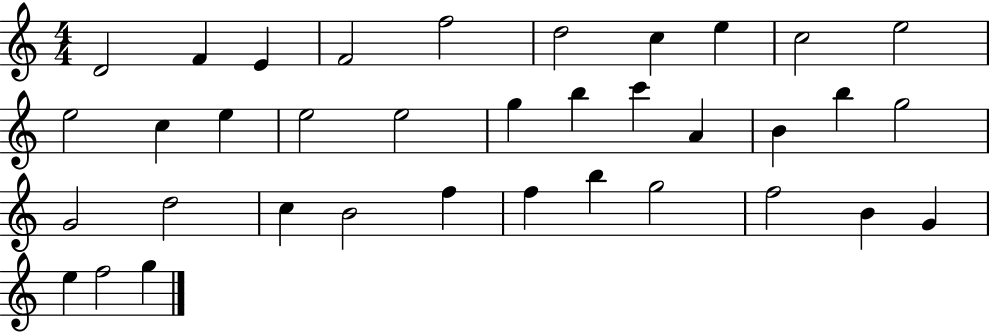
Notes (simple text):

D4/h F4/q E4/q F4/h F5/h D5/h C5/q E5/q C5/h E5/h E5/h C5/q E5/q E5/h E5/h G5/q B5/q C6/q A4/q B4/q B5/q G5/h G4/h D5/h C5/q B4/h F5/q F5/q B5/q G5/h F5/h B4/q G4/q E5/q F5/h G5/q